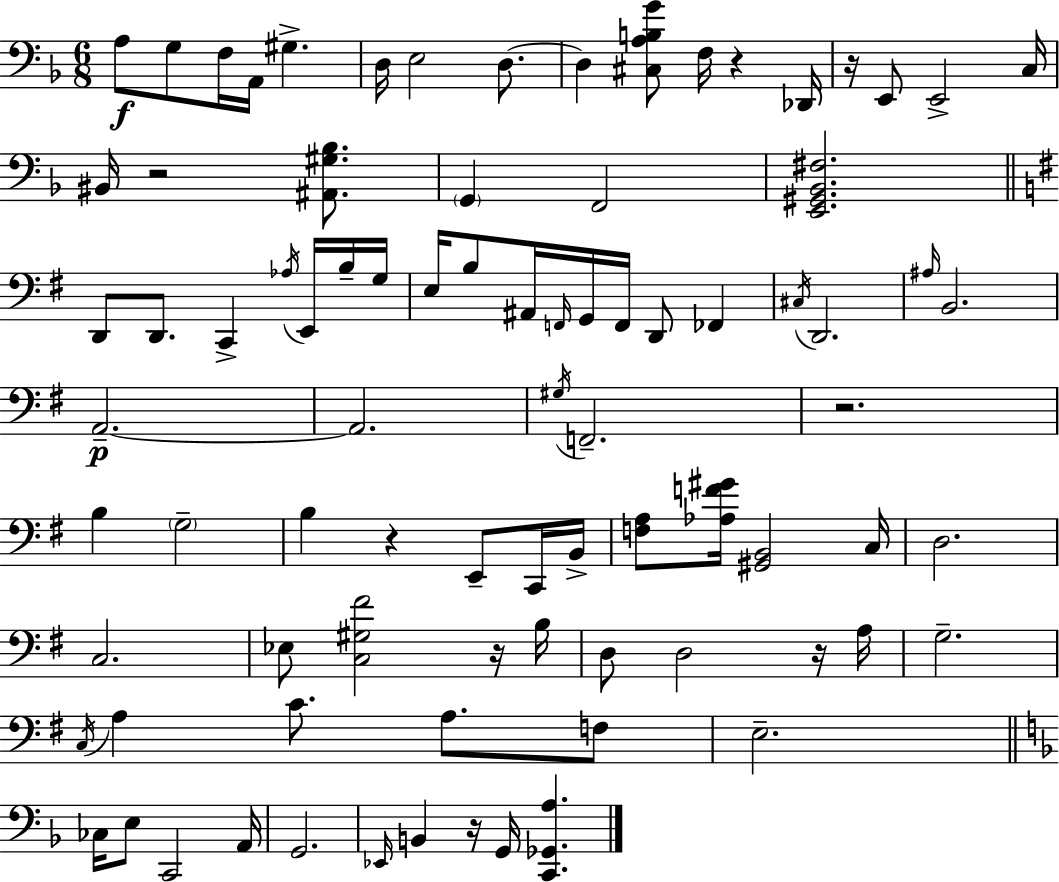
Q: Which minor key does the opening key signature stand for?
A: D minor